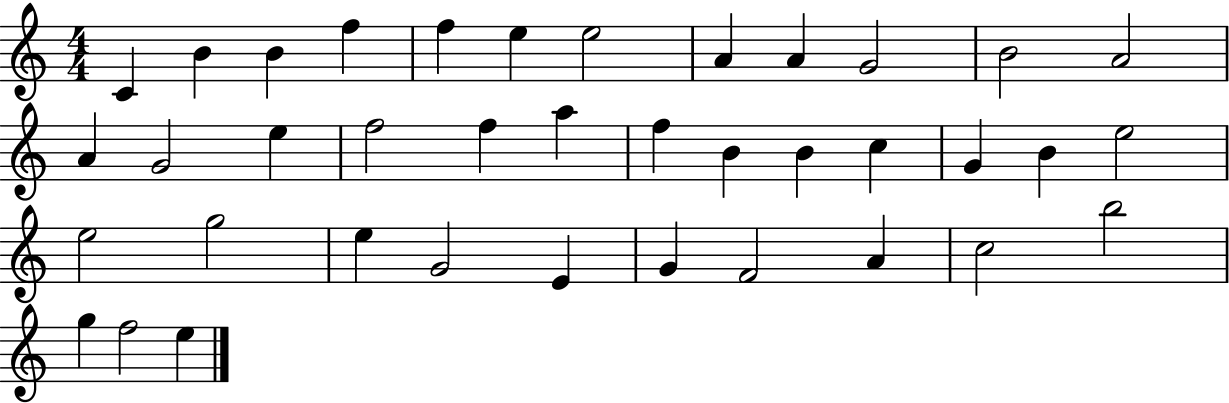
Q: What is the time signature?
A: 4/4